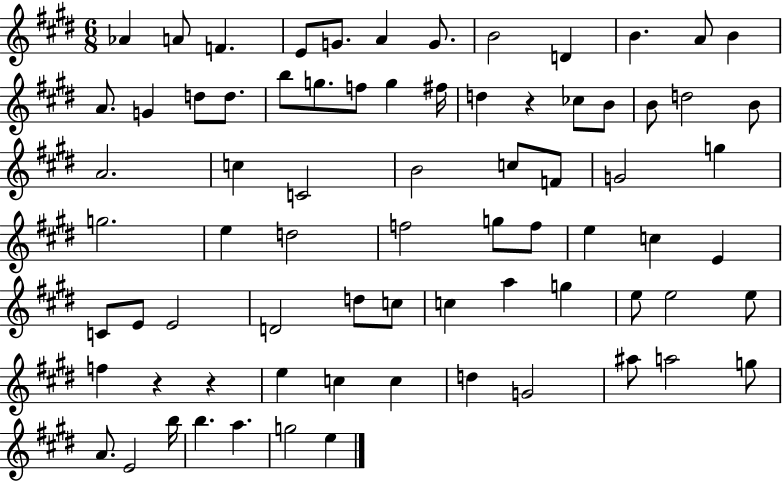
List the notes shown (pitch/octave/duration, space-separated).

Ab4/q A4/e F4/q. E4/e G4/e. A4/q G4/e. B4/h D4/q B4/q. A4/e B4/q A4/e. G4/q D5/e D5/e. B5/e G5/e. F5/e G5/q F#5/s D5/q R/q Cb5/e B4/e B4/e D5/h B4/e A4/h. C5/q C4/h B4/h C5/e F4/e G4/h G5/q G5/h. E5/q D5/h F5/h G5/e F5/e E5/q C5/q E4/q C4/e E4/e E4/h D4/h D5/e C5/e C5/q A5/q G5/q E5/e E5/h E5/e F5/q R/q R/q E5/q C5/q C5/q D5/q G4/h A#5/e A5/h G5/e A4/e. E4/h B5/s B5/q. A5/q. G5/h E5/q